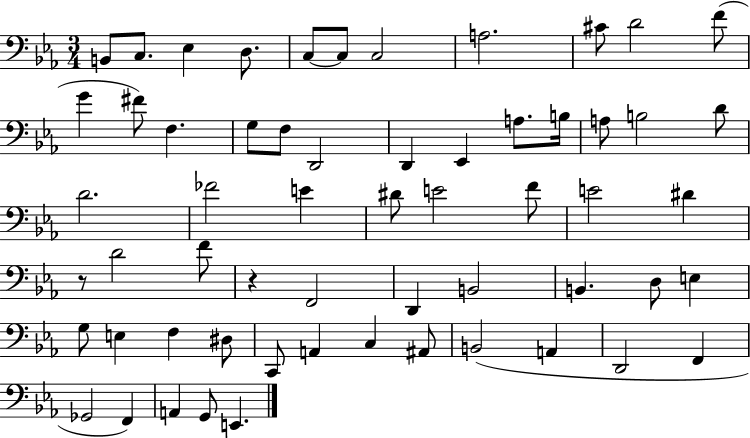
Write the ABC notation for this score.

X:1
T:
M:3/4
L:1/8
K:Eb clef=bass
=B,, C,3/2 E,2 D,3/2 | C,- C, C,4 | =A,6 | ^C D4 (F |
G2 ^F) =F,3 | G, F, D,,4 | D,,2 E,,2 =A,3/2 =B,/2 | =A, =B,4 D |
D6 | _F4 =E2 | ^D =E4 F | =E4 ^D2 |
z D4 F | z2 F,,4 | D,,2 =B,,4 | =B,,3 D, =E,2 |
G, =E,2 F,2 ^D, | C,, =A,,2 C,2 ^A,, | (=B,,4 =A,,2 | D,,4 F,,2 |
_G,,4 F,,2) | =A,,2 G,, =E,,3 |]